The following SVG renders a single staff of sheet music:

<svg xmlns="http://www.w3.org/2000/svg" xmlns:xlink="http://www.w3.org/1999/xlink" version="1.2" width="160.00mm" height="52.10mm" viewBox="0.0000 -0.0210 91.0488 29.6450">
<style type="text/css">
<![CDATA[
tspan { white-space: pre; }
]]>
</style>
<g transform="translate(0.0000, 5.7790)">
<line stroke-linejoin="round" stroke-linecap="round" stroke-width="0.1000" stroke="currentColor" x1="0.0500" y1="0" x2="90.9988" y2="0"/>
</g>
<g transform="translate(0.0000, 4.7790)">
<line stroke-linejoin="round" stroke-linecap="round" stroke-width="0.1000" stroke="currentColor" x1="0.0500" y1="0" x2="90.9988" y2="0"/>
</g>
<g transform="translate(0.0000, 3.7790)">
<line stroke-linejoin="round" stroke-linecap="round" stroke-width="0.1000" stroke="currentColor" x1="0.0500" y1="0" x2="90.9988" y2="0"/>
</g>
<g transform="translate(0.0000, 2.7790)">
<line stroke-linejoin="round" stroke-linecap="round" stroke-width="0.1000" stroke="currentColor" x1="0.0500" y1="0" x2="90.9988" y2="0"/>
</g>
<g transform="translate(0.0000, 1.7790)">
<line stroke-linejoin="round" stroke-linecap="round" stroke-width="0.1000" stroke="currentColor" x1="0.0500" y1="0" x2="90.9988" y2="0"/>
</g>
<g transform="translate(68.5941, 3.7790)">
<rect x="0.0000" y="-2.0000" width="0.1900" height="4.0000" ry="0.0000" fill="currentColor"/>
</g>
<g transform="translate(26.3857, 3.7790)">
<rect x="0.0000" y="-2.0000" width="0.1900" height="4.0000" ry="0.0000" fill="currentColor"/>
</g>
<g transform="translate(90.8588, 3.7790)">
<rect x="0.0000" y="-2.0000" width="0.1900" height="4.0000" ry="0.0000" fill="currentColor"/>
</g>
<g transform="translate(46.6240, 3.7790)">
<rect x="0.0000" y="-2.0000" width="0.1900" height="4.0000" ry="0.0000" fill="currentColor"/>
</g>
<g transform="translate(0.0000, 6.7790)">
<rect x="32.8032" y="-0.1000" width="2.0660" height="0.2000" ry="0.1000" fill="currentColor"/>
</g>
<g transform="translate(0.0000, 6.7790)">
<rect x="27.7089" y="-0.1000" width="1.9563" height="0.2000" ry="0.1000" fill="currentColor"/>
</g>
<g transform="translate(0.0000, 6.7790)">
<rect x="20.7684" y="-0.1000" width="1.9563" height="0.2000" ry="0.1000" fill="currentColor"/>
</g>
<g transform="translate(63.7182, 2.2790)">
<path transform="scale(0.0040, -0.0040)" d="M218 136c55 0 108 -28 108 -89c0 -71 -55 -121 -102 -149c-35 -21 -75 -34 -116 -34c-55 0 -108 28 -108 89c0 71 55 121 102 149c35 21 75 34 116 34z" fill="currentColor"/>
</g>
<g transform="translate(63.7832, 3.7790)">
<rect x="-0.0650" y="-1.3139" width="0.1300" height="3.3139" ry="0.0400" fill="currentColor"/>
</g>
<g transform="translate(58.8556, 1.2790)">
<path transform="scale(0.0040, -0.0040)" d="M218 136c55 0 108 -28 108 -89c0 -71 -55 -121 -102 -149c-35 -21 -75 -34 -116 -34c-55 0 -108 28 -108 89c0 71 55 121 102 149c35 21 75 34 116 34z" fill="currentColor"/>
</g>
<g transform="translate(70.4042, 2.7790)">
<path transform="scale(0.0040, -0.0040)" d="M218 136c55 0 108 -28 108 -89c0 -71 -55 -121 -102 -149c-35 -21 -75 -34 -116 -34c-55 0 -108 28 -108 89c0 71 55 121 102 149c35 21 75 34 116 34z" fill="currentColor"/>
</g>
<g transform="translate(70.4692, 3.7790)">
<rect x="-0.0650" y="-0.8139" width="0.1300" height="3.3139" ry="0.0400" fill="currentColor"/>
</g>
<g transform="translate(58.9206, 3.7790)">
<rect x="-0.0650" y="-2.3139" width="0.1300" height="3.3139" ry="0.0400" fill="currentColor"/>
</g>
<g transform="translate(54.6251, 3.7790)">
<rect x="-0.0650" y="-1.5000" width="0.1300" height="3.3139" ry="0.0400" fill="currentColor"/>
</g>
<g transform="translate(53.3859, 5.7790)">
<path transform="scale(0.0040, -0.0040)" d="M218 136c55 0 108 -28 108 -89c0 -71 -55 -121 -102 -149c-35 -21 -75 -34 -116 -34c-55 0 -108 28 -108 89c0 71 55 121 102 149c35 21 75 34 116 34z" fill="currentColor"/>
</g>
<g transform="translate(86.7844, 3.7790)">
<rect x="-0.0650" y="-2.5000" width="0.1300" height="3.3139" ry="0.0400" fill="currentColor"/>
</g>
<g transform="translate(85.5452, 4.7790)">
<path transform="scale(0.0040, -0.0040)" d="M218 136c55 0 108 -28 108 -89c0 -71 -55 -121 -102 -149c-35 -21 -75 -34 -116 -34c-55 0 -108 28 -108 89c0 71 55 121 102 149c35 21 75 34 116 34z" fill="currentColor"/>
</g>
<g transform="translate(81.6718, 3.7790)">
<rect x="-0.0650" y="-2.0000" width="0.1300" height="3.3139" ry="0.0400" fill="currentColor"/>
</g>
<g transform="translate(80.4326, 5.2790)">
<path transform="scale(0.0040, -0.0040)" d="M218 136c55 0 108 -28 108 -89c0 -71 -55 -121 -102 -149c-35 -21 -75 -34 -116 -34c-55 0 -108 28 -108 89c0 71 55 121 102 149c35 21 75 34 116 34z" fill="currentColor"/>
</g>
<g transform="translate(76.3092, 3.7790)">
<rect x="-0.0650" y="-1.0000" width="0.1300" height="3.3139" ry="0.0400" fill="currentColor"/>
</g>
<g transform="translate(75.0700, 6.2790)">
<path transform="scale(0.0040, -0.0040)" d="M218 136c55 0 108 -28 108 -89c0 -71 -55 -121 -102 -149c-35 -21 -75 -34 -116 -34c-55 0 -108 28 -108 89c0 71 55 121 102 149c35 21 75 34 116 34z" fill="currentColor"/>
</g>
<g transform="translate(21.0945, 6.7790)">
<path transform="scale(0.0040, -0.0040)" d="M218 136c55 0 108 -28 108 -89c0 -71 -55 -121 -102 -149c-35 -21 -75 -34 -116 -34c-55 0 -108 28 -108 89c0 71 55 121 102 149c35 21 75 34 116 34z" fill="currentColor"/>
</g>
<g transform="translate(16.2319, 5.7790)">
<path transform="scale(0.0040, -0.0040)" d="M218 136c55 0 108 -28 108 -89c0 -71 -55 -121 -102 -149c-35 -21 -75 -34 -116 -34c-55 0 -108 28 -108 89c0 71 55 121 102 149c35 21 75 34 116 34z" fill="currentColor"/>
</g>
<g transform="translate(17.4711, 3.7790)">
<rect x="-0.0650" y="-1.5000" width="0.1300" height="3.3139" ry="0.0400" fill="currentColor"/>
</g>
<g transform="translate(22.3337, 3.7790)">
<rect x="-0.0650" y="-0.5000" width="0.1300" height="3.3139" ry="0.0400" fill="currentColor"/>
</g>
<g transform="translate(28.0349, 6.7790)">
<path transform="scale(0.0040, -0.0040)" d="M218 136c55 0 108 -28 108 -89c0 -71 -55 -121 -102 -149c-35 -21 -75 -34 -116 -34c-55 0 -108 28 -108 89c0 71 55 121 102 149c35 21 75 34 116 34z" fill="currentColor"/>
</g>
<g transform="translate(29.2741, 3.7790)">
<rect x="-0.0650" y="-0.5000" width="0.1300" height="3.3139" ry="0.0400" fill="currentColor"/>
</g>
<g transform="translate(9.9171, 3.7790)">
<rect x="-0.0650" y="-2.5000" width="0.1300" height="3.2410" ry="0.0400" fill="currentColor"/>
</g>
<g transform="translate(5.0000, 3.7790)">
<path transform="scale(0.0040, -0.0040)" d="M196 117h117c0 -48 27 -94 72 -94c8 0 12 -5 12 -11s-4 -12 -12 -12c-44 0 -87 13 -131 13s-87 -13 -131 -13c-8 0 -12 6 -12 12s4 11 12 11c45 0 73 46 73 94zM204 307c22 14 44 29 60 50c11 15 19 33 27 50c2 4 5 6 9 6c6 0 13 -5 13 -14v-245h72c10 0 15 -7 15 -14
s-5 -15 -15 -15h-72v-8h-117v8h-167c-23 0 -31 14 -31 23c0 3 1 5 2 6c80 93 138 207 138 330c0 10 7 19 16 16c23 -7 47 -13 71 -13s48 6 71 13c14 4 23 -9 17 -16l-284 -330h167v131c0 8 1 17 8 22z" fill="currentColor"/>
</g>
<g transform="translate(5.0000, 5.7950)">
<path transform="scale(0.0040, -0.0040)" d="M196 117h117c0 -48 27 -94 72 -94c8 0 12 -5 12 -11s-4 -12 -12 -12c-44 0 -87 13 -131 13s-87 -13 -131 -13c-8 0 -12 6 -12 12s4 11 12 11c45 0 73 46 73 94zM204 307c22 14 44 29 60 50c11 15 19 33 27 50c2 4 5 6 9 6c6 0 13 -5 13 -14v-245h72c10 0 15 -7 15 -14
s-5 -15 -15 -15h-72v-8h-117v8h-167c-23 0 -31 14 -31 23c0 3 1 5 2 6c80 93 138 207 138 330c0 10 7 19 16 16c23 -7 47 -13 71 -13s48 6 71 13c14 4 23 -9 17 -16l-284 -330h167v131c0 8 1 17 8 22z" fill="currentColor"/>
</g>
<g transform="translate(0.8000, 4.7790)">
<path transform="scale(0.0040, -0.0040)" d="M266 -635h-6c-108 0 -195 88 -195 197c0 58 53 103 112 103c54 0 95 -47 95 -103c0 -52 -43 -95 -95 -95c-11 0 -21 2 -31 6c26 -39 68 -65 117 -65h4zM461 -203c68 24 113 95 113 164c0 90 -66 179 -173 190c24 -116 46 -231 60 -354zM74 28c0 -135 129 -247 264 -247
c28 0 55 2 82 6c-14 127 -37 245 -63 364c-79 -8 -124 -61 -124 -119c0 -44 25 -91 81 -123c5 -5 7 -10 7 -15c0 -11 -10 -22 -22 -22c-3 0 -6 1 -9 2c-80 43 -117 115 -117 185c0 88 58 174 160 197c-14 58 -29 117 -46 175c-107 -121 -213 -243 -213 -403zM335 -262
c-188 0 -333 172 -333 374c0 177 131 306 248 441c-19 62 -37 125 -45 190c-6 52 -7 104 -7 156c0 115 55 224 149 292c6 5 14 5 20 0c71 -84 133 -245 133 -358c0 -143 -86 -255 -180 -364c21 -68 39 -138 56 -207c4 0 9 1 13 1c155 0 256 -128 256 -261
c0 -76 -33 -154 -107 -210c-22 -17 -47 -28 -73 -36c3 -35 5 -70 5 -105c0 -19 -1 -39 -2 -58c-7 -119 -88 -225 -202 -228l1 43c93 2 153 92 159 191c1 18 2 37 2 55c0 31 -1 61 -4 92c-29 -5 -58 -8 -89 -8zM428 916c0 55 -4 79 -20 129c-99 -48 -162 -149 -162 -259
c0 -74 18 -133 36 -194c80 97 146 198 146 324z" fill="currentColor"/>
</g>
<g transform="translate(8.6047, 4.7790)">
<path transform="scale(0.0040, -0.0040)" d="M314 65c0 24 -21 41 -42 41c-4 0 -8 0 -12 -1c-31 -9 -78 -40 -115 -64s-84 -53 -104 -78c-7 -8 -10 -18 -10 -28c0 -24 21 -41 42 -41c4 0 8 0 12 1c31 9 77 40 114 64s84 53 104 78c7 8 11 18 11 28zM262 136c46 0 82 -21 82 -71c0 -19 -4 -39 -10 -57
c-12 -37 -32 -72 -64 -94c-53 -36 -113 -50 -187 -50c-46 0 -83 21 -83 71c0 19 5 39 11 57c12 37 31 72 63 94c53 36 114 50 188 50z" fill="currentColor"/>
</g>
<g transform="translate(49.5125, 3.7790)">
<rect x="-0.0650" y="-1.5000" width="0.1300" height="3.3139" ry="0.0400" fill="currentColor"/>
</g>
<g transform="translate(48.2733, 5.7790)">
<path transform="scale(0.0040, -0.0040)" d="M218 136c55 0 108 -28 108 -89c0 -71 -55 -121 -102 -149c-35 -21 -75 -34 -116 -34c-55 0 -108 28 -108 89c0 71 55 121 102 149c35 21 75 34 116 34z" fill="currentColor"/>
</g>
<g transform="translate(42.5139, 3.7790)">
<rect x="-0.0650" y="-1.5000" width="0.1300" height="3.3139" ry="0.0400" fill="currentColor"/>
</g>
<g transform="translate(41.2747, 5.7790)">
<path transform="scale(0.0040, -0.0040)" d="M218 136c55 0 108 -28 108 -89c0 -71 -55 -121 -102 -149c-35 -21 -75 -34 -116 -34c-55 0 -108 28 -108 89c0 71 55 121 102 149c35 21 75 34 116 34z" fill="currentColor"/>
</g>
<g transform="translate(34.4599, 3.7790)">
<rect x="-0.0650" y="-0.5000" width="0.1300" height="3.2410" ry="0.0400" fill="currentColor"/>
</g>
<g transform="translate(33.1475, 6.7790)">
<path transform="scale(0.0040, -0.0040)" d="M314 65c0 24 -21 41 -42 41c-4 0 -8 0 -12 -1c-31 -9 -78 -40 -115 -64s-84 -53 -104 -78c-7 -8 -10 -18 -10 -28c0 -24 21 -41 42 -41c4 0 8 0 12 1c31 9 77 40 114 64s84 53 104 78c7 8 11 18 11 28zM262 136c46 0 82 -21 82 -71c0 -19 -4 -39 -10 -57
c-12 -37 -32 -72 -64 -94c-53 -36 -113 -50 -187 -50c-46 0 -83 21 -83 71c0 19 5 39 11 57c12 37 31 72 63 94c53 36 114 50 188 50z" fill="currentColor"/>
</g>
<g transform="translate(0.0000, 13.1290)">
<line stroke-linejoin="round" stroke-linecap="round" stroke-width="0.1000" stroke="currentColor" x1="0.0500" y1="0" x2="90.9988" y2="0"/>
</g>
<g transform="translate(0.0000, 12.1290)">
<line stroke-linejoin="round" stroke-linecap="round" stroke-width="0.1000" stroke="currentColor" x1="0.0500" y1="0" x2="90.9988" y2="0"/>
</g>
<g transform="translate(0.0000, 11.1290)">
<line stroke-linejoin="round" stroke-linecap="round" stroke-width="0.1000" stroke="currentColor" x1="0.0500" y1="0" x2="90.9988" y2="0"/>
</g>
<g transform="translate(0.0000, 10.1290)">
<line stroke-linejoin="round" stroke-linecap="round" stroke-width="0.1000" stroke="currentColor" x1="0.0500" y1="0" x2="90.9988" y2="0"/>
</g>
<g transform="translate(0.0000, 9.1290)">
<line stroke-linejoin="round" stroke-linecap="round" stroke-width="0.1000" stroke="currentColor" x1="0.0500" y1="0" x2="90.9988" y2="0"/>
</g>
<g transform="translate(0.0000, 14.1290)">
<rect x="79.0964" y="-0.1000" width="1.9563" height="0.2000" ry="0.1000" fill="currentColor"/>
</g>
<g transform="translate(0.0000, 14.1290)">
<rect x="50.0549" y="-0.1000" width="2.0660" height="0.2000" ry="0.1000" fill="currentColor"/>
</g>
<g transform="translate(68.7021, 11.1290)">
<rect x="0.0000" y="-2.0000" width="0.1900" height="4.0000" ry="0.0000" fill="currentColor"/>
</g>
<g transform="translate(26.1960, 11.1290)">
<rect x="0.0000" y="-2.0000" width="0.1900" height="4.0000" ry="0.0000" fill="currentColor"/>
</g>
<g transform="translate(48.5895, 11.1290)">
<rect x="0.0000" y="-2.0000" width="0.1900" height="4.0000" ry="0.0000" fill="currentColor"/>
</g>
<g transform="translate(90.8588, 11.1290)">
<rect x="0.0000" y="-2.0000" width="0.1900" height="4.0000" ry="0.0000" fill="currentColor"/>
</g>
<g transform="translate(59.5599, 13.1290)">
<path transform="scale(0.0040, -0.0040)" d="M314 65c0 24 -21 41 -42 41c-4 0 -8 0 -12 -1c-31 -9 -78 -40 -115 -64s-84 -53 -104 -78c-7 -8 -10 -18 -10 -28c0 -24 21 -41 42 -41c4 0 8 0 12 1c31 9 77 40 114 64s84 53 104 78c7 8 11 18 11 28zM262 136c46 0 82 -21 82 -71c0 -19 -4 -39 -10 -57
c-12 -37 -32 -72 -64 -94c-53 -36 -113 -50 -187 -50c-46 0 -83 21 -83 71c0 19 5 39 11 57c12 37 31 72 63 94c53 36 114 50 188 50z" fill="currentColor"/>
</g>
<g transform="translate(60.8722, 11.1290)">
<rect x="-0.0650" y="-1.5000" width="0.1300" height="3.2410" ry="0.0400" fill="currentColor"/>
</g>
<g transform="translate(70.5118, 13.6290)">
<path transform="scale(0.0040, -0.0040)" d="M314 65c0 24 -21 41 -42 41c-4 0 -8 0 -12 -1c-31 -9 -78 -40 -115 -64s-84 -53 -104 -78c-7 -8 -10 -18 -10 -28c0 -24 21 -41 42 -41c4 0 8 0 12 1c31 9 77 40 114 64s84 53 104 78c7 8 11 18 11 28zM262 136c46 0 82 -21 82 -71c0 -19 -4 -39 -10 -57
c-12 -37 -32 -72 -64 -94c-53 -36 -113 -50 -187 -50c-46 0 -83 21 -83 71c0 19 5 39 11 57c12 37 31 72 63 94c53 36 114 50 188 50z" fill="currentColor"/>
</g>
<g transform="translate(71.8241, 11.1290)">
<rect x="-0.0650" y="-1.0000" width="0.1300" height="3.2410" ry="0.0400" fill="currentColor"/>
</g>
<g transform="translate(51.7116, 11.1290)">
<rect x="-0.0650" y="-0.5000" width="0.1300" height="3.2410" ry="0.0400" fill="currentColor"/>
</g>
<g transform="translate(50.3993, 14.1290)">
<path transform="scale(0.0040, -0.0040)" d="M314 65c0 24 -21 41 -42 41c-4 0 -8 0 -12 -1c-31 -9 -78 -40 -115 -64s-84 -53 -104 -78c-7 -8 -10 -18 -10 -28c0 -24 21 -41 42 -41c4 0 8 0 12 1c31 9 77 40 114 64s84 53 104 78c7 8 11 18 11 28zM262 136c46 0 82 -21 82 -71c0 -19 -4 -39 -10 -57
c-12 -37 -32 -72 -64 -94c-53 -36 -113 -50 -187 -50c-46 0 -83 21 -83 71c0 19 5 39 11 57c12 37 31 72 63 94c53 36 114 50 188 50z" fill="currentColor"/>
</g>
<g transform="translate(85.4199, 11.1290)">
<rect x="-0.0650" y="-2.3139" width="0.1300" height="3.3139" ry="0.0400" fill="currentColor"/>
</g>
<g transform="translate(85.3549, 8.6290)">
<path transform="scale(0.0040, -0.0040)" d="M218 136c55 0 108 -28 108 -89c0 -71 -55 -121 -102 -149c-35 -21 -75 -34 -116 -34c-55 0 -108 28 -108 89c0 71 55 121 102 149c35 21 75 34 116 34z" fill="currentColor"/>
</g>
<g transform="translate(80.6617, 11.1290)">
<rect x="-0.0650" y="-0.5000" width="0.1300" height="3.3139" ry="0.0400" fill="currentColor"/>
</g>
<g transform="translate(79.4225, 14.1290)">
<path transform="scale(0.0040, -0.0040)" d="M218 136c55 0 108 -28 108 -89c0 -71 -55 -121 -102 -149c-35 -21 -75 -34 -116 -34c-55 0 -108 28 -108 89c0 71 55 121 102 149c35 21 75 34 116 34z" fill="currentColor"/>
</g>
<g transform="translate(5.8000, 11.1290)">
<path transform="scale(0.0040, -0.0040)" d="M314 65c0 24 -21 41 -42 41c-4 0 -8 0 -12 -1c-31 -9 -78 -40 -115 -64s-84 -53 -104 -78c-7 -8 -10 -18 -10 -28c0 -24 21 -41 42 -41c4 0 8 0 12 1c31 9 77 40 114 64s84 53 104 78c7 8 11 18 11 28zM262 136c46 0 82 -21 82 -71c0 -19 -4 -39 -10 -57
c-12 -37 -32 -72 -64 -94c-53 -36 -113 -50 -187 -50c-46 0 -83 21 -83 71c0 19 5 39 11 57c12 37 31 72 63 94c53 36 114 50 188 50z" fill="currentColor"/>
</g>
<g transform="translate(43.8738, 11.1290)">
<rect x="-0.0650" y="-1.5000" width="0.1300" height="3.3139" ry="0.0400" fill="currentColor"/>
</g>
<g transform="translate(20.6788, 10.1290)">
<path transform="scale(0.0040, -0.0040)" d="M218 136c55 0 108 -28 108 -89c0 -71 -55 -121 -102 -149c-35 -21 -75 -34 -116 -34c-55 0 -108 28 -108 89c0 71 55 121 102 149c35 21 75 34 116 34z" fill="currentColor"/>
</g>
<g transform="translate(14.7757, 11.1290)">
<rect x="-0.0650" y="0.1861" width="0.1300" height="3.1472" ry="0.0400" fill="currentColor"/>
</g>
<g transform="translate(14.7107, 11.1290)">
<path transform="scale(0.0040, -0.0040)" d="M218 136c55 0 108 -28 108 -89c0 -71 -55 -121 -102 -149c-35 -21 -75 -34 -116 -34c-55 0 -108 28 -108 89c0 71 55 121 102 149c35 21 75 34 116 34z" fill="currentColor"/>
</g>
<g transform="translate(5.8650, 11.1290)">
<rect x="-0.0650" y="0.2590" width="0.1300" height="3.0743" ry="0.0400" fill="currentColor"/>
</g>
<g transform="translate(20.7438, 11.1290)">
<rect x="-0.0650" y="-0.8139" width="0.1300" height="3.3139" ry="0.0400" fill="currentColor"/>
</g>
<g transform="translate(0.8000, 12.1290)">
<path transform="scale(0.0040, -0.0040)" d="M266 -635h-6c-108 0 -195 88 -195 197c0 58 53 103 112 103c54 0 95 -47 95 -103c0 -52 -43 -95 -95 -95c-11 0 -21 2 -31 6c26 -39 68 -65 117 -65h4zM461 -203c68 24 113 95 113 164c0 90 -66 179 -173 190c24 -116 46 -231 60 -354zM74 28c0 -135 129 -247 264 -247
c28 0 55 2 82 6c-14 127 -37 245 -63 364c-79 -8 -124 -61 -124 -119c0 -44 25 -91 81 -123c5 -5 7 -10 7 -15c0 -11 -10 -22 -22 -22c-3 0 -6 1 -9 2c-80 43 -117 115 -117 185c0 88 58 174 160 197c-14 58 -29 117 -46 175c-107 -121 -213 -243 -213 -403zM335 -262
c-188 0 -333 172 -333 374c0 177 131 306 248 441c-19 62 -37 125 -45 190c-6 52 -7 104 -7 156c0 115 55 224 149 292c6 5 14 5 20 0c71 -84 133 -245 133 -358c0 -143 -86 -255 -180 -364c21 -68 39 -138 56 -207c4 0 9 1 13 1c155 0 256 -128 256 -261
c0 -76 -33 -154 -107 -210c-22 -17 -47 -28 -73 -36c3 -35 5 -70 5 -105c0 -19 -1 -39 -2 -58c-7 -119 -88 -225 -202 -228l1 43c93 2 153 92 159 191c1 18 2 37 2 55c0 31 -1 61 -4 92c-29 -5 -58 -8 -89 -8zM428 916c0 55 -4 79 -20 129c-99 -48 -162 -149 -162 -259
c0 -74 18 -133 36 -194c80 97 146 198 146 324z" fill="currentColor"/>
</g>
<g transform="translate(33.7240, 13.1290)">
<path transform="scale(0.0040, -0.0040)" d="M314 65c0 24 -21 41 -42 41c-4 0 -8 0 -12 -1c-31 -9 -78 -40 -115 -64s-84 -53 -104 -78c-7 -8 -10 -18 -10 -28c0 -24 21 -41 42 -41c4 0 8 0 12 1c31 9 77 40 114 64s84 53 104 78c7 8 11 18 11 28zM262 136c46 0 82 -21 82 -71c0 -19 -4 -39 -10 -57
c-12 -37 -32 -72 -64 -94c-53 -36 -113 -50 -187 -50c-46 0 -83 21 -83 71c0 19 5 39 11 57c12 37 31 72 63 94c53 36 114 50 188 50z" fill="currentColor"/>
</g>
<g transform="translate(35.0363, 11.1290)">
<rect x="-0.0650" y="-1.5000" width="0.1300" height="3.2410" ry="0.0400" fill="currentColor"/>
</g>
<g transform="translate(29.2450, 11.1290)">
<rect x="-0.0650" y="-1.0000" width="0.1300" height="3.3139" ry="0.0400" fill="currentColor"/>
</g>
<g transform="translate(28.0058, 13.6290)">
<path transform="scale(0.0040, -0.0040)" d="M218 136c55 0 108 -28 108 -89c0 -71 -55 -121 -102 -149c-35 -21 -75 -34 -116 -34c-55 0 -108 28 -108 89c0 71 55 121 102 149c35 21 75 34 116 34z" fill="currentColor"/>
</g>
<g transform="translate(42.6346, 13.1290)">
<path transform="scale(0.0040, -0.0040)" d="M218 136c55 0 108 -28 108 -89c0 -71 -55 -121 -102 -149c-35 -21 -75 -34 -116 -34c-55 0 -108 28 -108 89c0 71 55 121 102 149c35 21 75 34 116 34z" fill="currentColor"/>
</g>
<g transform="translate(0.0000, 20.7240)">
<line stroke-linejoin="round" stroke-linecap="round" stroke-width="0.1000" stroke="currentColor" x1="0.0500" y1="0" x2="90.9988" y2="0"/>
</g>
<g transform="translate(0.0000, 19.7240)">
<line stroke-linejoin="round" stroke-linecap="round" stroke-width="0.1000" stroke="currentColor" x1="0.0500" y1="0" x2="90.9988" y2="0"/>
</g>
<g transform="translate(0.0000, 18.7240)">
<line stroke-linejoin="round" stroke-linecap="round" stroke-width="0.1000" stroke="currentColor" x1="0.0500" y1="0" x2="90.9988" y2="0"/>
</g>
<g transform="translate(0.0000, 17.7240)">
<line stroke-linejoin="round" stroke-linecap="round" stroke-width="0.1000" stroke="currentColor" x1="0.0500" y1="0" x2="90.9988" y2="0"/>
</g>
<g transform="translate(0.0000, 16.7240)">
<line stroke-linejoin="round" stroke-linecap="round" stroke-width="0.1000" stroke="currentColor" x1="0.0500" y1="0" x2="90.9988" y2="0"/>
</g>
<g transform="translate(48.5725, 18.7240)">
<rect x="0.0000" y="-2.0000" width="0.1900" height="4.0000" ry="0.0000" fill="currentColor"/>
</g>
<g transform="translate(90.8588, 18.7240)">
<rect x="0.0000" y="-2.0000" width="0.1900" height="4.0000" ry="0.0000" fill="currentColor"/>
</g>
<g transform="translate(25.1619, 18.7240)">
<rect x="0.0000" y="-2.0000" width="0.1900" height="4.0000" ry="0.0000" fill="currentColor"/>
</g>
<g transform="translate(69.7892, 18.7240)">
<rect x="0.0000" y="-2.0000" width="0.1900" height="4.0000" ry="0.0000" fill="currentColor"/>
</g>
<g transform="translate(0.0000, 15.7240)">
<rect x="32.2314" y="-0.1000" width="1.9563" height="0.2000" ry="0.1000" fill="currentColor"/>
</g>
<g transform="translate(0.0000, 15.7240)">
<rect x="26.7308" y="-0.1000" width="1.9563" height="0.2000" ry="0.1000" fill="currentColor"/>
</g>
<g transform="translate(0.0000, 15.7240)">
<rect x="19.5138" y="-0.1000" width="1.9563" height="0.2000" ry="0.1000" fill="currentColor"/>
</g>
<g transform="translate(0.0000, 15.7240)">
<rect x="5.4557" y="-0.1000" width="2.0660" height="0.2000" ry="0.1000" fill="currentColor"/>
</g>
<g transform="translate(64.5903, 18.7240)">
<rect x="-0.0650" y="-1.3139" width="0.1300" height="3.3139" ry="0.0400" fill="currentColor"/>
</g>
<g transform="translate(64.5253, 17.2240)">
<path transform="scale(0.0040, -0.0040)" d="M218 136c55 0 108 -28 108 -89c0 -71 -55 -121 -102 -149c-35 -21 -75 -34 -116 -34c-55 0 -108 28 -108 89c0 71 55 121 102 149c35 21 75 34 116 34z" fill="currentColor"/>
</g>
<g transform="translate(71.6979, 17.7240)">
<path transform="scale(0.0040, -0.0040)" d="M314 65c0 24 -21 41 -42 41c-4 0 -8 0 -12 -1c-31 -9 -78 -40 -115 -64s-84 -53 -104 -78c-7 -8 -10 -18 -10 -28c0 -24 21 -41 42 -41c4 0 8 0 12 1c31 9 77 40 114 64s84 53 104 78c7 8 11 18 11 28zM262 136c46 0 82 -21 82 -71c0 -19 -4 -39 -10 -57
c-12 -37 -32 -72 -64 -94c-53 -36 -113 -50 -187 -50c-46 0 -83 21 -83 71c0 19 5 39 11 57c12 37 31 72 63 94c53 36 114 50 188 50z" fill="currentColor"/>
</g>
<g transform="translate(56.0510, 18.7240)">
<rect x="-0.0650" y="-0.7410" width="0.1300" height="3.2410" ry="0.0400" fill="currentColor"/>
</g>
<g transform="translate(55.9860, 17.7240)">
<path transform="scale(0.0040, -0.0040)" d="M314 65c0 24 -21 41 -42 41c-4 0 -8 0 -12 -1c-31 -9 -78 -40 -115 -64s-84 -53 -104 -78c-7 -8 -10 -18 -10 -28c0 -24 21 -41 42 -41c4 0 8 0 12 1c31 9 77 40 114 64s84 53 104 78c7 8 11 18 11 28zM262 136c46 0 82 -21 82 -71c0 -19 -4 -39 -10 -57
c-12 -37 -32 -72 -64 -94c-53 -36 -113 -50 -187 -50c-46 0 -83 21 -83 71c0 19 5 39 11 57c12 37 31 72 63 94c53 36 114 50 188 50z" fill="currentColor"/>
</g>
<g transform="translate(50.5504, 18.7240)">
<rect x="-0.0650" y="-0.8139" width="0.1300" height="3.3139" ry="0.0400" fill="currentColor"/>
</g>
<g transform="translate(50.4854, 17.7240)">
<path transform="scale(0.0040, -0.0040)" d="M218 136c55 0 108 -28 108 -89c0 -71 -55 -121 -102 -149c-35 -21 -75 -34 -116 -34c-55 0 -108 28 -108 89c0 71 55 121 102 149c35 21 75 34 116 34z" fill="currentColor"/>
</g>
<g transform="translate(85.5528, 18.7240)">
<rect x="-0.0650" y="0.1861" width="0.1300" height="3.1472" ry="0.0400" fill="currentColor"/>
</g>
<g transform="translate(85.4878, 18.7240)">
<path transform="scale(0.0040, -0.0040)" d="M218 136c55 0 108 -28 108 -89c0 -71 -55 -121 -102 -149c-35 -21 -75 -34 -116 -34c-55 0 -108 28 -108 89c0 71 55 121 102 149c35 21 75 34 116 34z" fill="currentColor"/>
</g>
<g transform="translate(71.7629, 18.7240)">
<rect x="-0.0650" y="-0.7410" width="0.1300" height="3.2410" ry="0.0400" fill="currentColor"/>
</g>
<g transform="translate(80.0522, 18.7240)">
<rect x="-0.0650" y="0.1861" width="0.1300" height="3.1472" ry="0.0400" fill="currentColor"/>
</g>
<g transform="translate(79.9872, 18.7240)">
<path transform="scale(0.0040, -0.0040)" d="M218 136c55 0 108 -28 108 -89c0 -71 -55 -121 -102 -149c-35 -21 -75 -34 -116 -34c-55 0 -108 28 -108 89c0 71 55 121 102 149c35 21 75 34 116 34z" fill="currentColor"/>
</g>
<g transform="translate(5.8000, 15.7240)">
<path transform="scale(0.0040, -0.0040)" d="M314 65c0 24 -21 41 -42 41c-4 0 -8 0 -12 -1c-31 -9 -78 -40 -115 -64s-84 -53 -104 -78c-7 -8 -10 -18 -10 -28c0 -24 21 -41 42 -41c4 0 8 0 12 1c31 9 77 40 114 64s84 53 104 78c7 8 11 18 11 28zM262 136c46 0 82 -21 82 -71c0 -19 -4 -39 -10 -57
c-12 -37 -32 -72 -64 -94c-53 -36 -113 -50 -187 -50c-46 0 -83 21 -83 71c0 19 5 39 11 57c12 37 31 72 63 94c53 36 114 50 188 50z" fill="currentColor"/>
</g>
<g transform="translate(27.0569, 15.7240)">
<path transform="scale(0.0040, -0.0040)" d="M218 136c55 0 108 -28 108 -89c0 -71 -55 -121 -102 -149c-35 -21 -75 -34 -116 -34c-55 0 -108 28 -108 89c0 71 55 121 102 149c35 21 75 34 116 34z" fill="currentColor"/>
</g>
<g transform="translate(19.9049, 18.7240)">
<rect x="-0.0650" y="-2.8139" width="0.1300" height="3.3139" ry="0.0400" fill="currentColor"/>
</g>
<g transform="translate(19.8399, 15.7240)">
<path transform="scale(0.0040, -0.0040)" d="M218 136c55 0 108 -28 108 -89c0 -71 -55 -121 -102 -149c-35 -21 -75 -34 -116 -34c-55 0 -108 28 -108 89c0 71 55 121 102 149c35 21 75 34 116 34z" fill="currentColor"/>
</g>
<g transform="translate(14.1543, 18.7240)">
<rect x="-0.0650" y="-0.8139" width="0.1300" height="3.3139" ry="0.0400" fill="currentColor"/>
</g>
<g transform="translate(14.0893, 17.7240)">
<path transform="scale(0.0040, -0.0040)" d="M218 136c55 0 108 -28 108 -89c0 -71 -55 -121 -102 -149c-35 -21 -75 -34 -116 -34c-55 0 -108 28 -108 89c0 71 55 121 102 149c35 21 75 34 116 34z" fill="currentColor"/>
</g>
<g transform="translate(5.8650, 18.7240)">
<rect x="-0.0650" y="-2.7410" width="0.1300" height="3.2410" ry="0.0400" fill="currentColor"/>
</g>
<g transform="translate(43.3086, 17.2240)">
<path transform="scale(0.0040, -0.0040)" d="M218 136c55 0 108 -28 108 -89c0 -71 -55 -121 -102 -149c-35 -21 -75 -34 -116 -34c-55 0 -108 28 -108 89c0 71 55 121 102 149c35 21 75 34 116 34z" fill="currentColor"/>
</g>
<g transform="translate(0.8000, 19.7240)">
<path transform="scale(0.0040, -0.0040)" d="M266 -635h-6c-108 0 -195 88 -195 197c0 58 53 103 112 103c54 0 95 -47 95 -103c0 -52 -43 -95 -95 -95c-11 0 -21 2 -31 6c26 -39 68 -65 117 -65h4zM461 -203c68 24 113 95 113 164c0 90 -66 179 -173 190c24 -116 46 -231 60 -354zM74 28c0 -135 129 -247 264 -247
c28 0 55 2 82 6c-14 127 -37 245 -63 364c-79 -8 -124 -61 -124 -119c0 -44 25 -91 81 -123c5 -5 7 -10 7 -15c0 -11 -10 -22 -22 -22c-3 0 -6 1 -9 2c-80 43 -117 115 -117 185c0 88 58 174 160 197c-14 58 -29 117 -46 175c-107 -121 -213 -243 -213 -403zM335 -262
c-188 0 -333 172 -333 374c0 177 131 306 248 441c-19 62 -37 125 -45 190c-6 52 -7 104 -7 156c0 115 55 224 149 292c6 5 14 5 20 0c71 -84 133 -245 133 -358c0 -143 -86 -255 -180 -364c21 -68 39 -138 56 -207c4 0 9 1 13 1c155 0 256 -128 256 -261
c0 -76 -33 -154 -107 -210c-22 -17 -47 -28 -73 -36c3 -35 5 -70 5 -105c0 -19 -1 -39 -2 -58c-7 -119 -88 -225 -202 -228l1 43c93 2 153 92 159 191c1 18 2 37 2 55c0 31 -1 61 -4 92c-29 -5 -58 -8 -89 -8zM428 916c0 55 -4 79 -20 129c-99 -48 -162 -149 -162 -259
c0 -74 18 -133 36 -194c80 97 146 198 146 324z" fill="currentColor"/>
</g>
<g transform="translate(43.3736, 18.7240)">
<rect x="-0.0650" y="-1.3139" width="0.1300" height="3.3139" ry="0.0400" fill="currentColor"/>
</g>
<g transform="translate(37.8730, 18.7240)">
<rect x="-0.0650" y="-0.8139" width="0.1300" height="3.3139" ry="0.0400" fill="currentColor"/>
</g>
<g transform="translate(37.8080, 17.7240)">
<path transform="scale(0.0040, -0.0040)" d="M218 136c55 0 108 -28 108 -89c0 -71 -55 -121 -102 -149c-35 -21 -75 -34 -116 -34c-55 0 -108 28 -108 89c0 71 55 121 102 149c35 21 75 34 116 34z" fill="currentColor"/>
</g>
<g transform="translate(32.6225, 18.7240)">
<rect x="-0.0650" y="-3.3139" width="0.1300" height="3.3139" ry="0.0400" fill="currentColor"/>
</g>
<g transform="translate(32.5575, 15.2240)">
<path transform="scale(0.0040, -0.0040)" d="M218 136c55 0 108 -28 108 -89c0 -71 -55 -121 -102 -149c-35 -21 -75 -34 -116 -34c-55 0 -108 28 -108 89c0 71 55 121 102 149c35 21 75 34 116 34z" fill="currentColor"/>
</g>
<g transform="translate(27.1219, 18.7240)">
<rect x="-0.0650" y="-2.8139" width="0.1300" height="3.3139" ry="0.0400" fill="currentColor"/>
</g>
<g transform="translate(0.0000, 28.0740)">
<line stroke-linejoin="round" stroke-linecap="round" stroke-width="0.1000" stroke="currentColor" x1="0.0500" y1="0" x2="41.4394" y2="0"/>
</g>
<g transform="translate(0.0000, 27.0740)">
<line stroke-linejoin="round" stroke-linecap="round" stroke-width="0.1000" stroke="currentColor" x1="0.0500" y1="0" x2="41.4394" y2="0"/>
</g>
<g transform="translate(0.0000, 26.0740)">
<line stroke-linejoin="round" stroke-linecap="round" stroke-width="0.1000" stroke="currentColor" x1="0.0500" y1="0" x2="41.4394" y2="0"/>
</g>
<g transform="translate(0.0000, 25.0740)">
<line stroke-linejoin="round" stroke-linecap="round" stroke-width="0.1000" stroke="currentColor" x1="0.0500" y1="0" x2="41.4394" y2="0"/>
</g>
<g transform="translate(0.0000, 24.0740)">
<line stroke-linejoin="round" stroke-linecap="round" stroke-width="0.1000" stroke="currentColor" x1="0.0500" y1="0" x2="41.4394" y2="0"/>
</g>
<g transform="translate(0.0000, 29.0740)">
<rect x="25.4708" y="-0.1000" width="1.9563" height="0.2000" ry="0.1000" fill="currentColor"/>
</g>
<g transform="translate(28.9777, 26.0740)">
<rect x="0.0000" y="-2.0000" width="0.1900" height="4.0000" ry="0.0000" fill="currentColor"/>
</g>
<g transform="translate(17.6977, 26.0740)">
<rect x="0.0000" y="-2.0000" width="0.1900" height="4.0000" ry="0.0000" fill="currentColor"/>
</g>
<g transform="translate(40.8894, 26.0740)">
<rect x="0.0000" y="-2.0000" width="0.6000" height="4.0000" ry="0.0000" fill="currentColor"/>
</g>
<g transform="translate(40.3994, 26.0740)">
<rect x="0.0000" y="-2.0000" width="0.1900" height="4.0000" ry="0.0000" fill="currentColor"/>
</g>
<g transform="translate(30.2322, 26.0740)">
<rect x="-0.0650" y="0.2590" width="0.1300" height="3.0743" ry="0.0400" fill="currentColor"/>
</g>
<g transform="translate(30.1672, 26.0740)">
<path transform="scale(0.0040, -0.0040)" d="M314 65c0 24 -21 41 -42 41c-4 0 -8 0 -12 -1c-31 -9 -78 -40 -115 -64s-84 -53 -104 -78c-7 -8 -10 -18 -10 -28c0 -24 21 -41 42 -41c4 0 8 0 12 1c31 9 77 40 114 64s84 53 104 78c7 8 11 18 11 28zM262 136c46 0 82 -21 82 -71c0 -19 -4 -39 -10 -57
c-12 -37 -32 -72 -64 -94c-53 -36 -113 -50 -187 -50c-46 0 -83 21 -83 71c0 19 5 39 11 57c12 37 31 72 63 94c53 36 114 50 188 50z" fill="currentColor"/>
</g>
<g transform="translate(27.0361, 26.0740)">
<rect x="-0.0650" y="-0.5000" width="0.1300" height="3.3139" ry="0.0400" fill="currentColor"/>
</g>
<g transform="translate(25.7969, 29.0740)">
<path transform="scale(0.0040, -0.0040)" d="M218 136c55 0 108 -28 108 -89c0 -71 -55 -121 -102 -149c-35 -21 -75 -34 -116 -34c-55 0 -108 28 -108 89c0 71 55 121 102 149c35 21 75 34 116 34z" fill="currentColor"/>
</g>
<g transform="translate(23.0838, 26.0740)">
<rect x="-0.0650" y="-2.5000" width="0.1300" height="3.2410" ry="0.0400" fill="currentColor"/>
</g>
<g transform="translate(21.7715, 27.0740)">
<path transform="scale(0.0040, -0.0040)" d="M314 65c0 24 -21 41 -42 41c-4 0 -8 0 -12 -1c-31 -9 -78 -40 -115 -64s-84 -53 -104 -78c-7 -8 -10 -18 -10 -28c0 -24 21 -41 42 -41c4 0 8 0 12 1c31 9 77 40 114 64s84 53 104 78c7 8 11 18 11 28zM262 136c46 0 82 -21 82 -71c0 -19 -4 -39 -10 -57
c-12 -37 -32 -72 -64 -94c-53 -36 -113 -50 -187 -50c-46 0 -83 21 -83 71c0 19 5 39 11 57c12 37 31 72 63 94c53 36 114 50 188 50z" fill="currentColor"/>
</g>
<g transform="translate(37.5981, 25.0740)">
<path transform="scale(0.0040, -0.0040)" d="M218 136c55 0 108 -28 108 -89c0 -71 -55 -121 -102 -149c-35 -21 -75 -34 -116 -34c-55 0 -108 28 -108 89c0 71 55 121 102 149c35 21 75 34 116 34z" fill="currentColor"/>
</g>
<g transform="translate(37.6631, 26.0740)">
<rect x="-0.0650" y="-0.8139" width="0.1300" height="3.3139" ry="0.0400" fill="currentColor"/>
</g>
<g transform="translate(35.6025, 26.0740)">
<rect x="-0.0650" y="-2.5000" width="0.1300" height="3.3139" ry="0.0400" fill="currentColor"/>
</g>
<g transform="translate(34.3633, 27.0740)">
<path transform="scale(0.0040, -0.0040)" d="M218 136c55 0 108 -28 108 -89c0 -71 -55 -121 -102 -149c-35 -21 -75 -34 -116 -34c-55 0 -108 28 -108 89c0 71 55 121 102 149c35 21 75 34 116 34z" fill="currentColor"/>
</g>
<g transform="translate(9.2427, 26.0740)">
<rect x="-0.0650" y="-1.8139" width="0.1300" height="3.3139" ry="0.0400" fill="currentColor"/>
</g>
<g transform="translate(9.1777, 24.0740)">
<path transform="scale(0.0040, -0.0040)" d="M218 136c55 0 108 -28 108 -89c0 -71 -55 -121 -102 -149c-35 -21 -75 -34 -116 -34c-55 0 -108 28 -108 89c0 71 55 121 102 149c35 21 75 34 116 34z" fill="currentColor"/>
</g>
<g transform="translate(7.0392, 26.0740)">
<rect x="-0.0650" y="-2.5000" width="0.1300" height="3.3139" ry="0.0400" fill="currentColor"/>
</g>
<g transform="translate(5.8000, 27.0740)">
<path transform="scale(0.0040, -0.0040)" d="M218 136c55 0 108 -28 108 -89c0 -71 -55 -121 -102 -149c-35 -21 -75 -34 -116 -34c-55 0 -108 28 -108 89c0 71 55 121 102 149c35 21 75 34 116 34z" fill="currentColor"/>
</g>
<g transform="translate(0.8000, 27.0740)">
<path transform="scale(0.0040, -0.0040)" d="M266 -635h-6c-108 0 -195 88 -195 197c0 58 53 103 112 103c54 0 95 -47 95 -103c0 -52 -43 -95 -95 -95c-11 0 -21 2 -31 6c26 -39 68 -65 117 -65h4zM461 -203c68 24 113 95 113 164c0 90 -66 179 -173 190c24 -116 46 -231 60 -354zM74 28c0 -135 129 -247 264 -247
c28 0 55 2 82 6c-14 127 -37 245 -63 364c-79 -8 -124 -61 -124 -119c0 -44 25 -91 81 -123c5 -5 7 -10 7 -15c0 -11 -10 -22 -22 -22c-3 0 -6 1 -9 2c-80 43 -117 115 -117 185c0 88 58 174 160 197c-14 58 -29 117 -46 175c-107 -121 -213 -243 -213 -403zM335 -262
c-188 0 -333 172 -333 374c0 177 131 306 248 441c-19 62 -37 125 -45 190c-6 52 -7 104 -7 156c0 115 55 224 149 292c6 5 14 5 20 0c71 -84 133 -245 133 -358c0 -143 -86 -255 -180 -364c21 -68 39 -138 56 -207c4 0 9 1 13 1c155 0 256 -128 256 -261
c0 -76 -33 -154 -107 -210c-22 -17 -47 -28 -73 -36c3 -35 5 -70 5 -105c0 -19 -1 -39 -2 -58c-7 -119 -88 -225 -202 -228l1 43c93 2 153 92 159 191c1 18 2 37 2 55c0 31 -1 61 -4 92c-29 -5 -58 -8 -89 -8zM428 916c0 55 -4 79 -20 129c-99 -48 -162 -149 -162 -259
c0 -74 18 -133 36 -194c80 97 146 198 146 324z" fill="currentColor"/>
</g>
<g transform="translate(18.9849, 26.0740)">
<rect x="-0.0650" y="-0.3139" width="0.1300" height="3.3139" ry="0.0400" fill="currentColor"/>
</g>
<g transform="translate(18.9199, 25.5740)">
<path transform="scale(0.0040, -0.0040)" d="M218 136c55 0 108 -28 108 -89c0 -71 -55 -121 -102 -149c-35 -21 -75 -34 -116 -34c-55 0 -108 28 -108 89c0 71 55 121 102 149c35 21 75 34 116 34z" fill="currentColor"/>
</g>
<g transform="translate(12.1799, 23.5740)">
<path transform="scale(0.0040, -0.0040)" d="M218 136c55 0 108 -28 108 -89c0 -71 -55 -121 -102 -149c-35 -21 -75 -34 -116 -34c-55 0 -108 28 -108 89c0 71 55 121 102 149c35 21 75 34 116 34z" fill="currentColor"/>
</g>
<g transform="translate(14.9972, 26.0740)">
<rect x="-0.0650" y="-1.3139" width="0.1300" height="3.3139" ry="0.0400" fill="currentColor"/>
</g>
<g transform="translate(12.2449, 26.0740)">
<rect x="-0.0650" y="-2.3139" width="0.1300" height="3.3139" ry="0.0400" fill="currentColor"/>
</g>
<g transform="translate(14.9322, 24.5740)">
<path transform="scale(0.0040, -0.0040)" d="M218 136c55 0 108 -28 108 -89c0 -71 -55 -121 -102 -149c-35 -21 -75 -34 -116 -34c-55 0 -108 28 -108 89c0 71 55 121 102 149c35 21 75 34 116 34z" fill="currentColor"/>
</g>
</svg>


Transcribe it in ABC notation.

X:1
T:
M:4/4
L:1/8
K:C
G4 E2 C2 | C2 C4 E2 | E2 E2 g2 e2 | d2 D2 F2 G2 |
B4 B2 d2 | D2 E4 E2 | C4 E4 | D4 C2 g2 |
a4 d2 a2 | a2 b2 d2 e2 | d2 d4 e2 | d4 B2 B2 |
G2 f2 g2 e2 | c2 G4 C2 | B4 G2 d2 |]